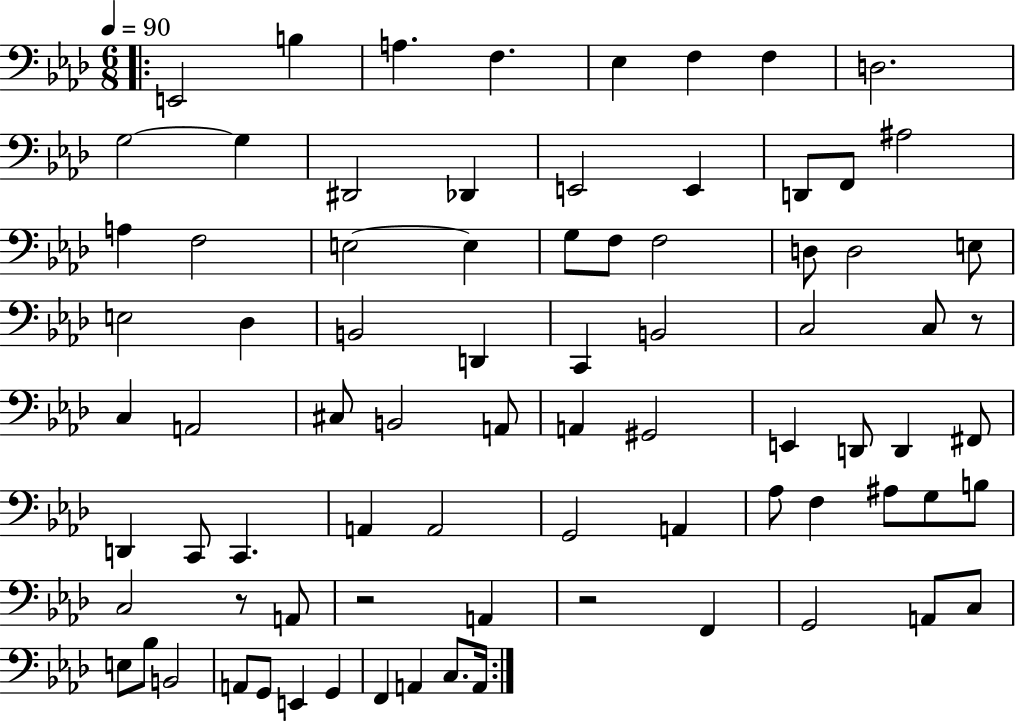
E2/h B3/q A3/q. F3/q. Eb3/q F3/q F3/q D3/h. G3/h G3/q D#2/h Db2/q E2/h E2/q D2/e F2/e A#3/h A3/q F3/h E3/h E3/q G3/e F3/e F3/h D3/e D3/h E3/e E3/h Db3/q B2/h D2/q C2/q B2/h C3/h C3/e R/e C3/q A2/h C#3/e B2/h A2/e A2/q G#2/h E2/q D2/e D2/q F#2/e D2/q C2/e C2/q. A2/q A2/h G2/h A2/q Ab3/e F3/q A#3/e G3/e B3/e C3/h R/e A2/e R/h A2/q R/h F2/q G2/h A2/e C3/e E3/e Bb3/e B2/h A2/e G2/e E2/q G2/q F2/q A2/q C3/e. A2/s